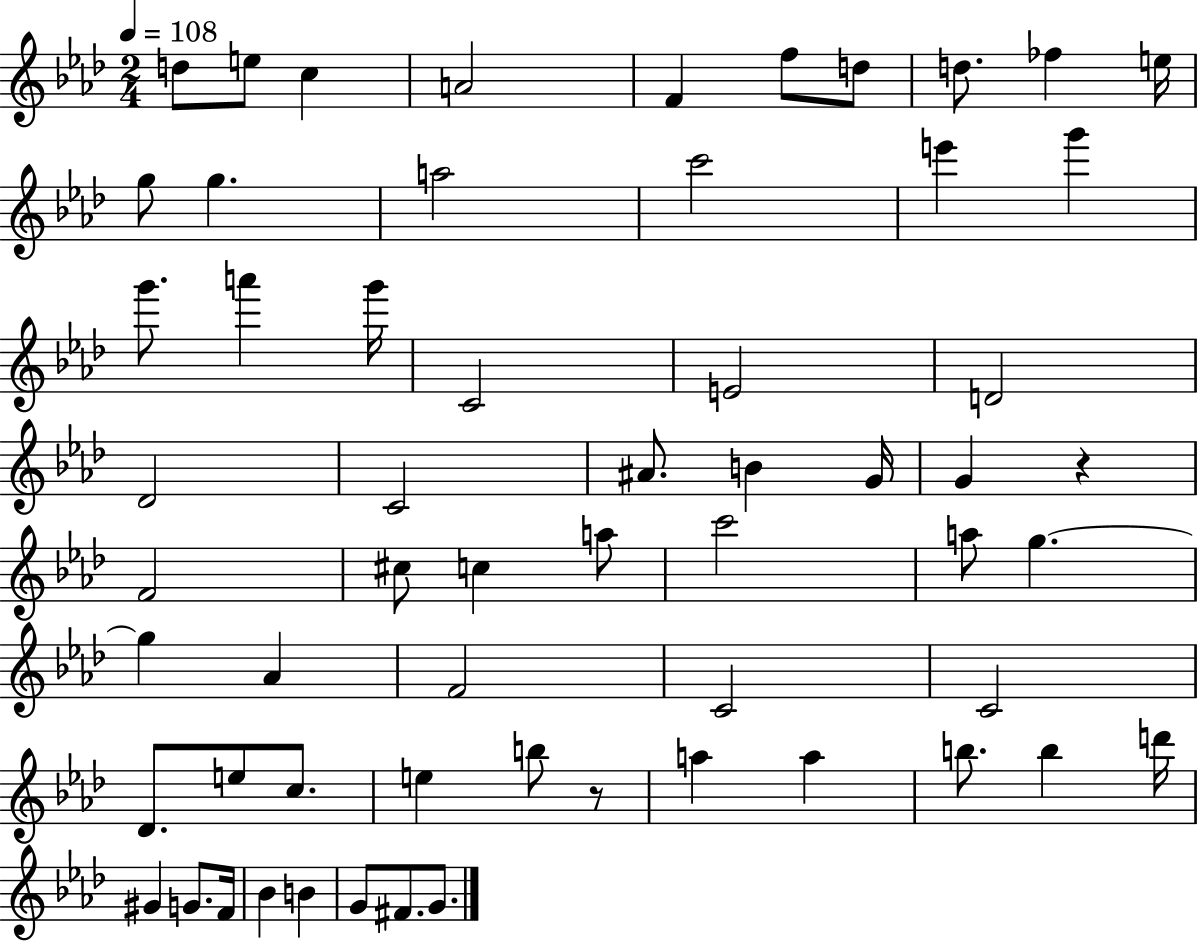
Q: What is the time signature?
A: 2/4